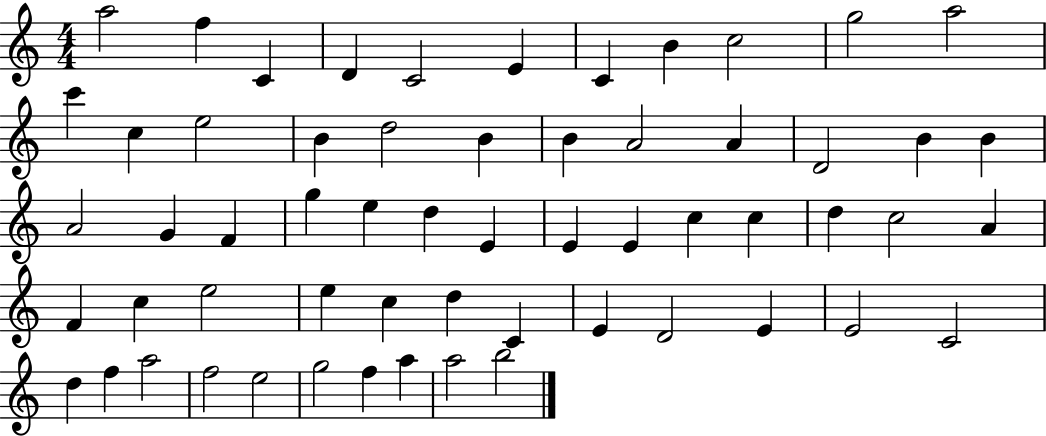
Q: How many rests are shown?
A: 0